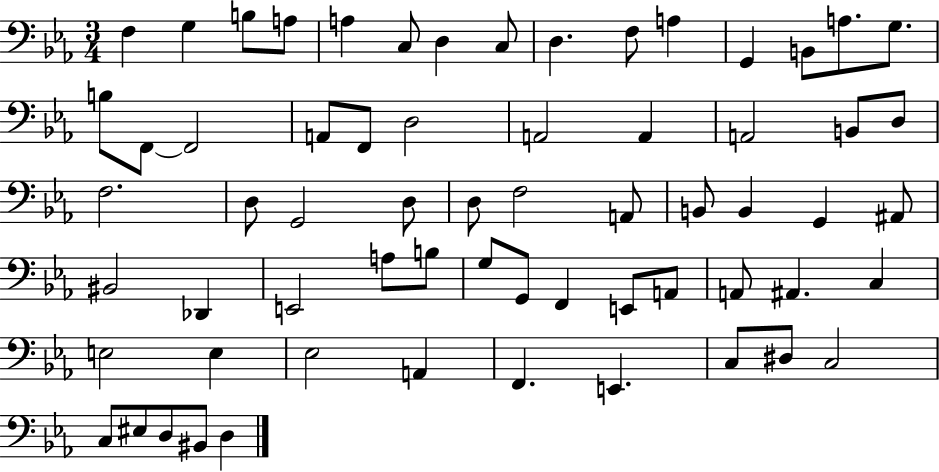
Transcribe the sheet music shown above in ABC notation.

X:1
T:
M:3/4
L:1/8
K:Eb clef=bass
F,2 G,2 =B, =A, | =A,2 C, D,2 C, | D,3 F, =A,2 | G,,2 =B,, =A,3/2 G,3/2 |
=B, F,,- F,,4 | =A,, F,, D,4 | =A,,4 =A,,2 | =A,,4 =B,, D, |
F,6 | D, G,,4 D, | D, F,4 =A,, | =B,, =B,,2 G,,2 ^A,, |
^B,,4 _D,,2 | =E,,4 =A, =B, | G, G,, F,,2 =E,, =A,, | =A,, ^A,,3 C,2 |
=E,4 =E,2 | E,4 =A,,2 | F,,3 =E,,3 | C, ^D, C,4 |
C, ^E, D, ^B,, D,2 |]